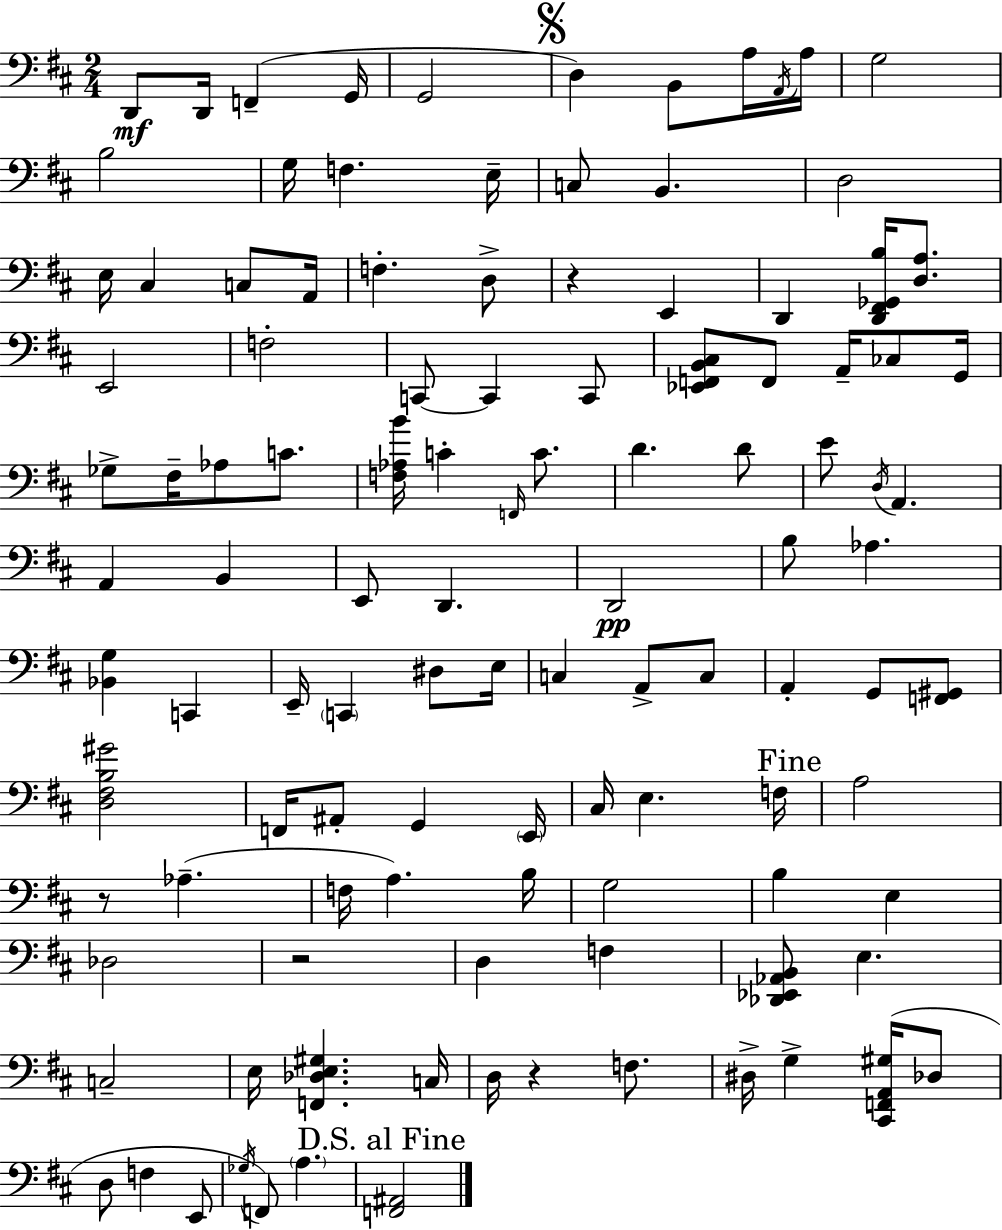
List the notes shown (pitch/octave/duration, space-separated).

D2/e D2/s F2/q G2/s G2/h D3/q B2/e A3/s {A2/s} A3/s G3/h B3/h G3/s F3/q. E3/s C3/e B2/q. D3/h E3/s C#3/q C3/e A2/s F3/q. D3/e R/q E2/q D2/q [D2,F#2,Gb2,B3]/s [D3,A3]/e. E2/h F3/h C2/e C2/q C2/e [Eb2,F2,B2,C#3]/e F2/e A2/s Cb3/e G2/s Gb3/e F#3/s Ab3/e C4/e. [F3,Ab3,B4]/s C4/q {F2/s} C4/e. D4/q. D4/e E4/e {D3/s} A2/q. A2/q B2/q E2/e D2/q. D2/h B3/e Ab3/q. [Bb2,G3]/q C2/q E2/s C2/q D#3/e E3/s C3/q A2/e C3/e A2/q G2/e [F2,G#2]/e [D3,F#3,B3,G#4]/h F2/s A#2/e G2/q E2/s C#3/s E3/q. F3/s A3/h R/e Ab3/q. F3/s A3/q. B3/s G3/h B3/q E3/q Db3/h R/h D3/q F3/q [Db2,Eb2,Ab2,B2]/e E3/q. C3/h E3/s [F2,Db3,E3,G#3]/q. C3/s D3/s R/q F3/e. D#3/s G3/q [C#2,F2,A2,G#3]/s Db3/e D3/e F3/q E2/e {Gb3/s} F2/e A3/q. [F2,A#2]/h